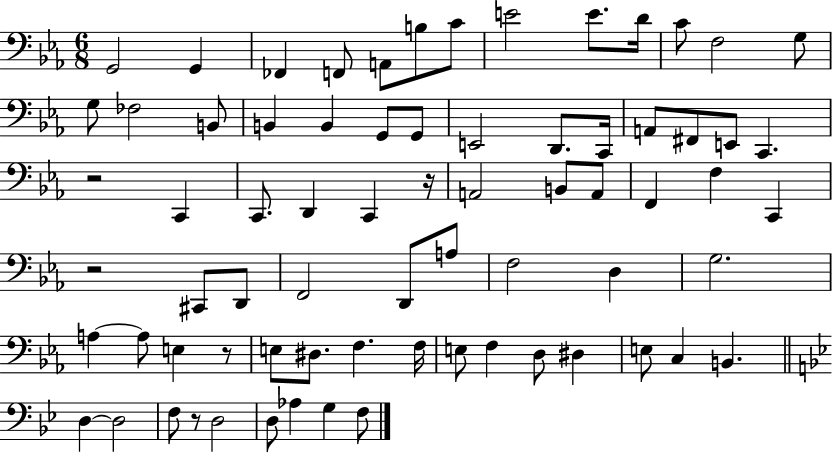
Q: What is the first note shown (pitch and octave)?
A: G2